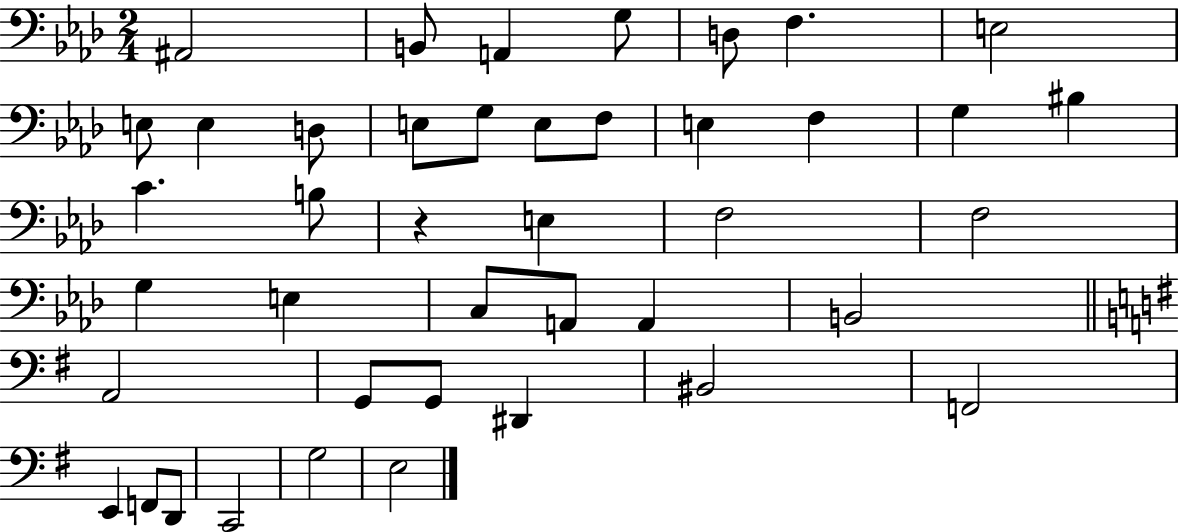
{
  \clef bass
  \numericTimeSignature
  \time 2/4
  \key aes \major
  ais,2 | b,8 a,4 g8 | d8 f4. | e2 | \break e8 e4 d8 | e8 g8 e8 f8 | e4 f4 | g4 bis4 | \break c'4. b8 | r4 e4 | f2 | f2 | \break g4 e4 | c8 a,8 a,4 | b,2 | \bar "||" \break \key g \major a,2 | g,8 g,8 dis,4 | bis,2 | f,2 | \break e,4 f,8 d,8 | c,2 | g2 | e2 | \break \bar "|."
}